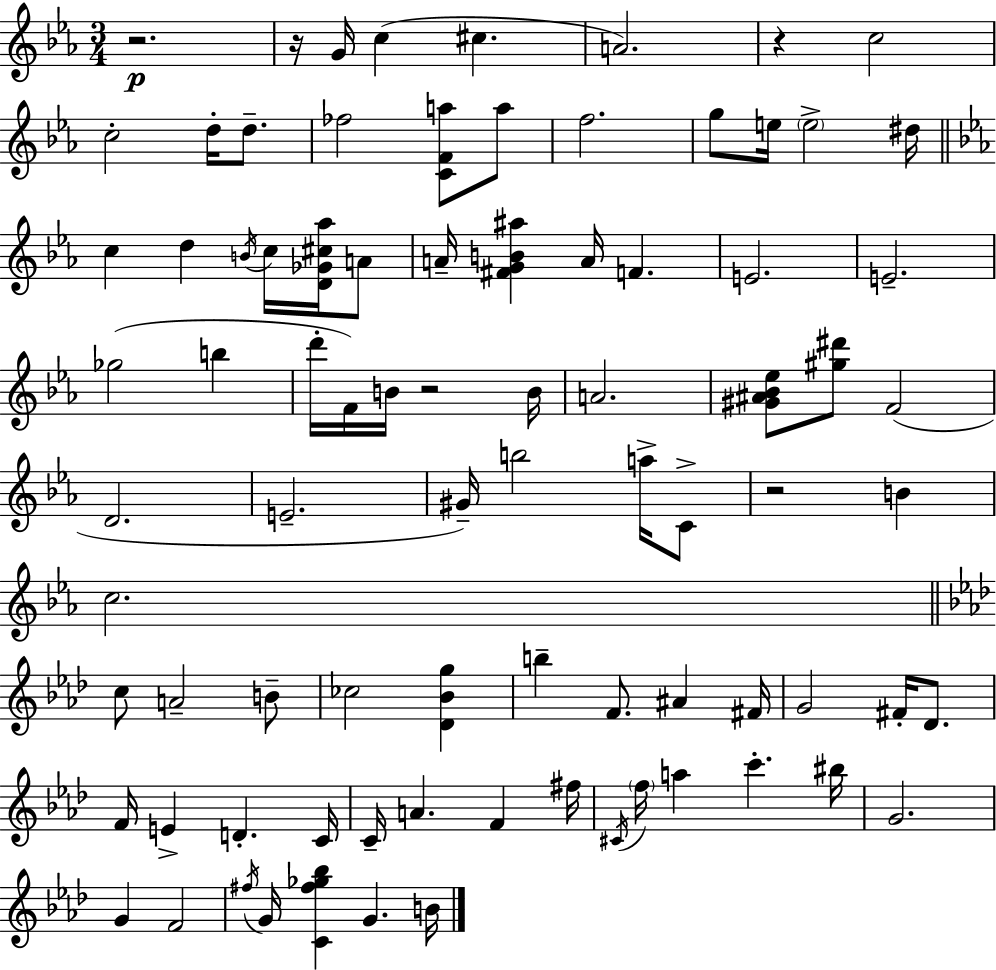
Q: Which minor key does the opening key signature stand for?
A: C minor